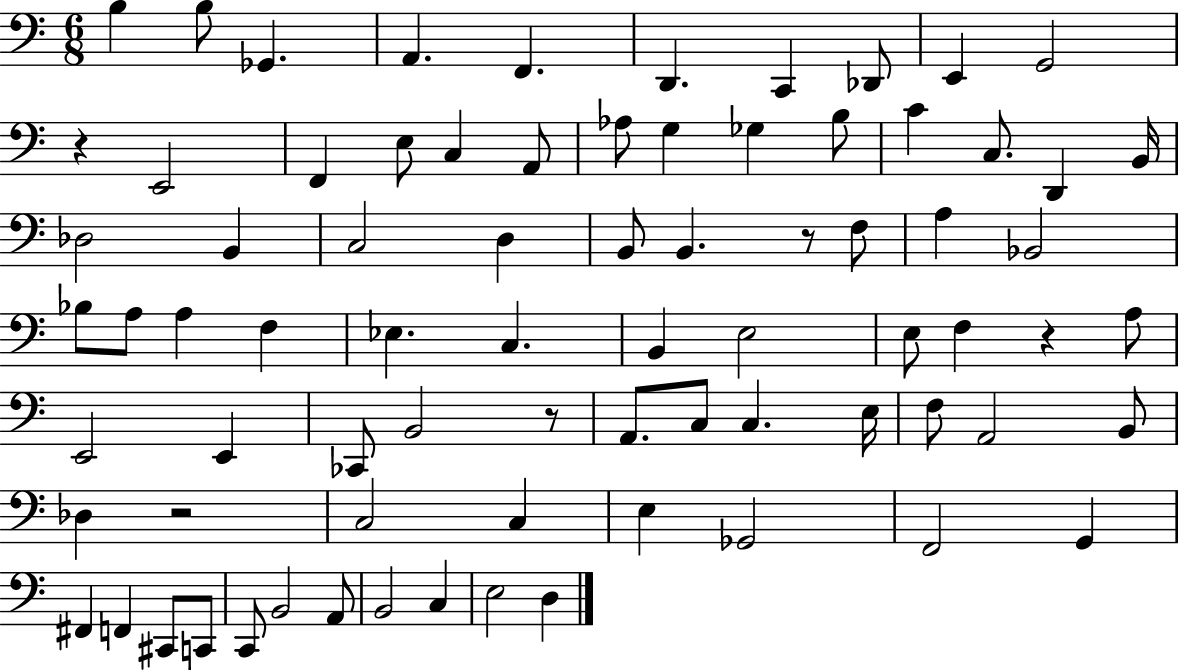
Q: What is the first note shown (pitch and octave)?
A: B3